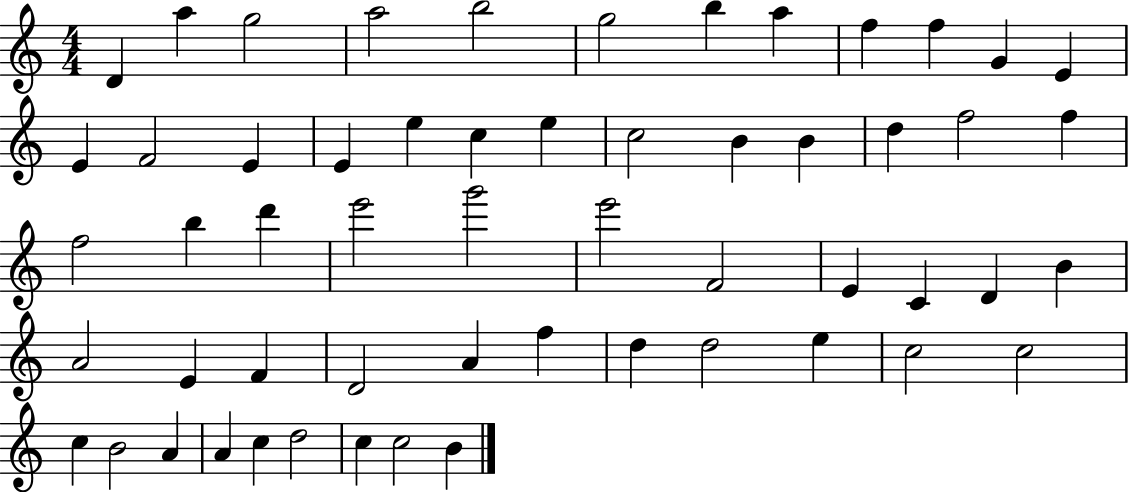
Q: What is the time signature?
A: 4/4